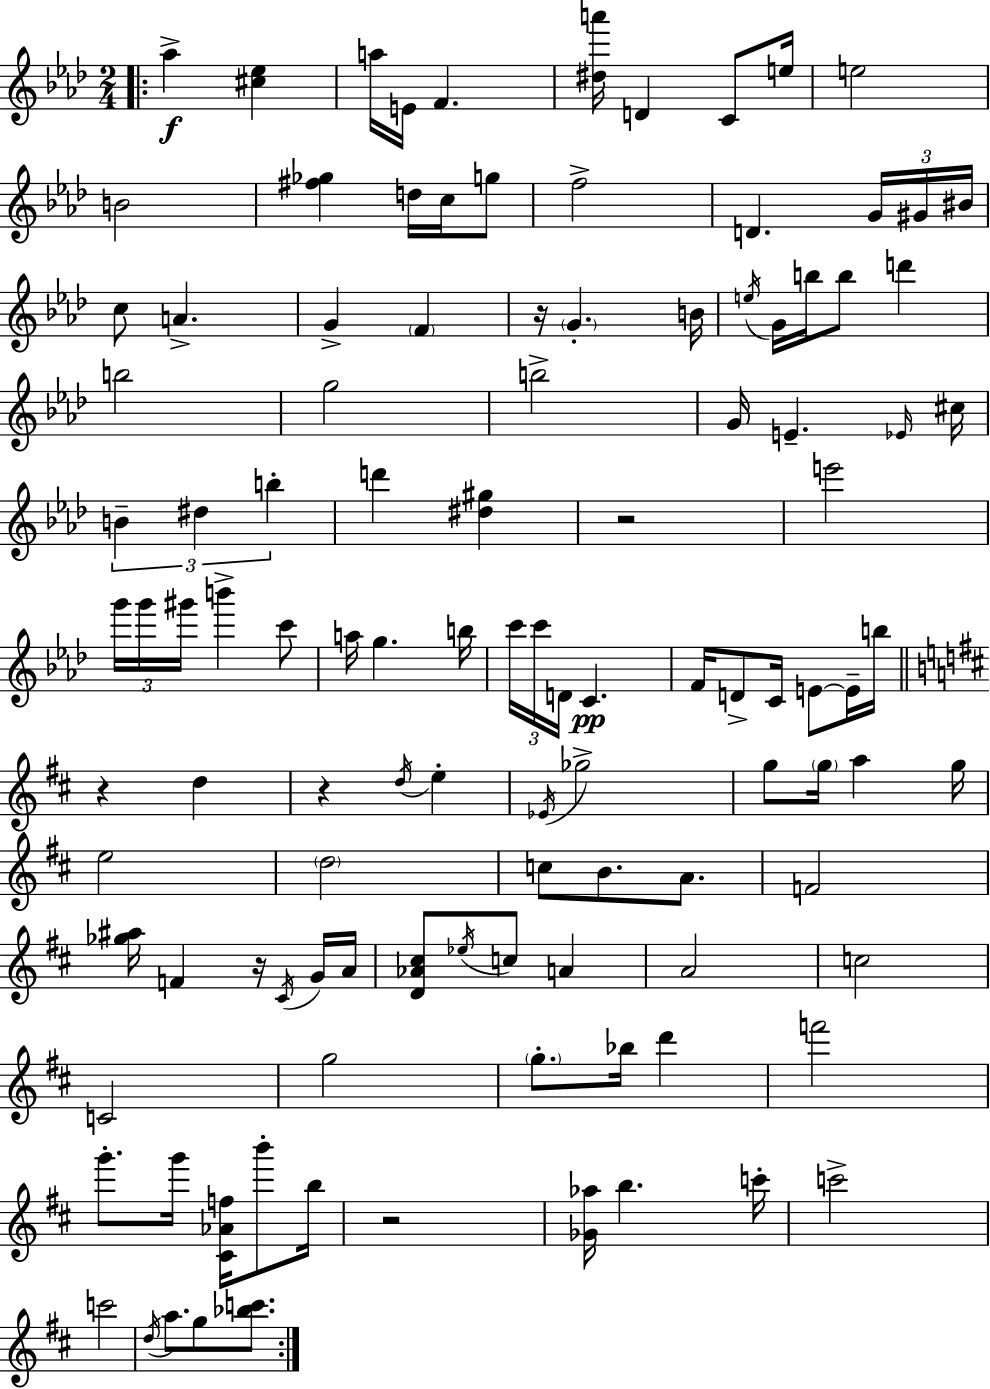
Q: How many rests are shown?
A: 6